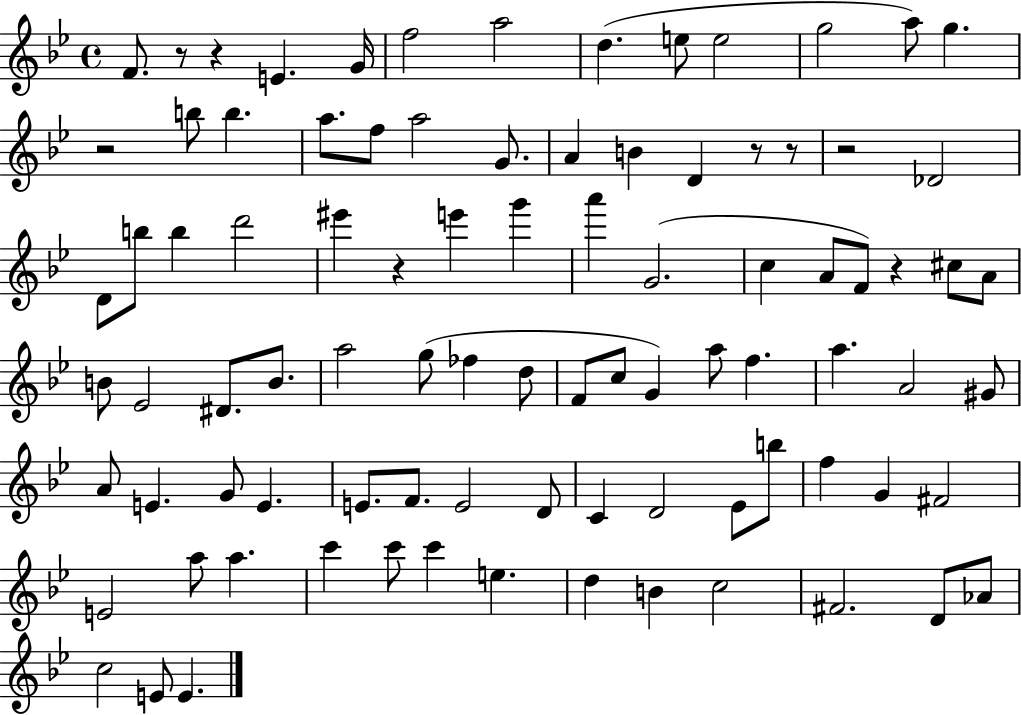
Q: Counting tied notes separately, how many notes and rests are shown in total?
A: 90